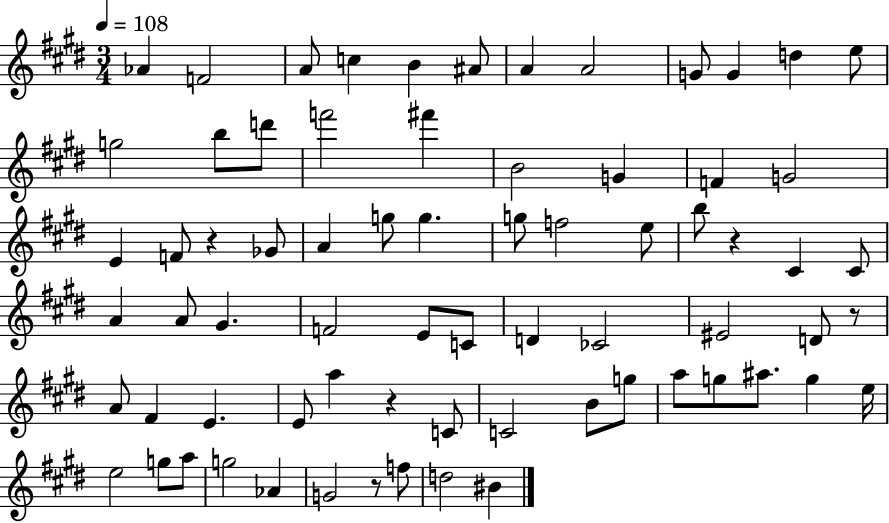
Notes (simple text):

Ab4/q F4/h A4/e C5/q B4/q A#4/e A4/q A4/h G4/e G4/q D5/q E5/e G5/h B5/e D6/e F6/h F#6/q B4/h G4/q F4/q G4/h E4/q F4/e R/q Gb4/e A4/q G5/e G5/q. G5/e F5/h E5/e B5/e R/q C#4/q C#4/e A4/q A4/e G#4/q. F4/h E4/e C4/e D4/q Cb4/h E#4/h D4/e R/e A4/e F#4/q E4/q. E4/e A5/q R/q C4/e C4/h B4/e G5/e A5/e G5/e A#5/e. G5/q E5/s E5/h G5/e A5/e G5/h Ab4/q G4/h R/e F5/e D5/h B#4/q